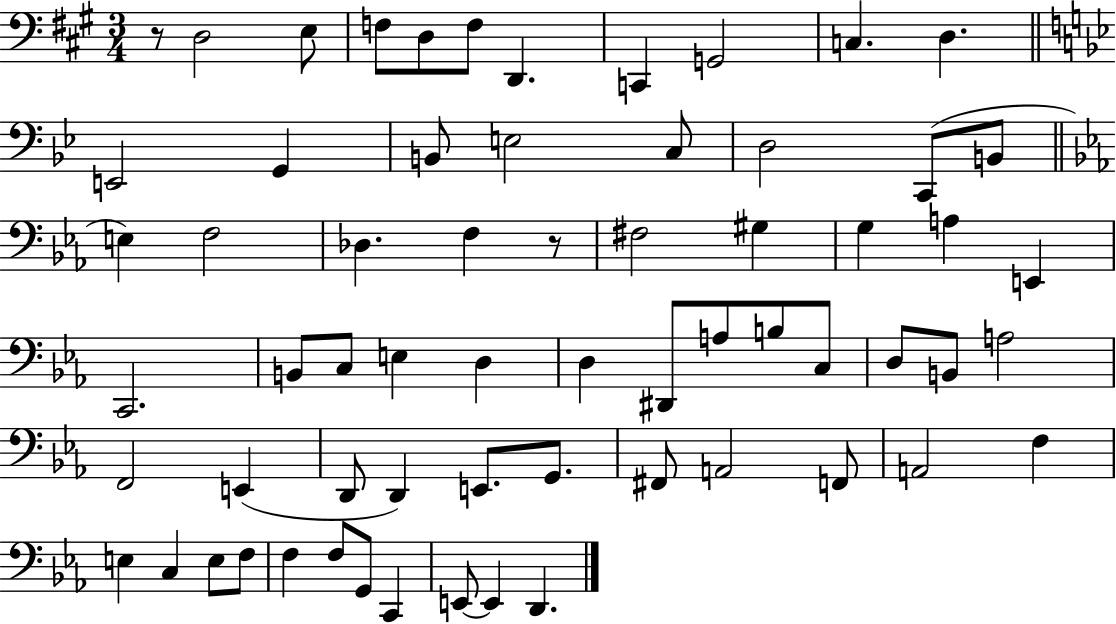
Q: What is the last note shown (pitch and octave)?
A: D2